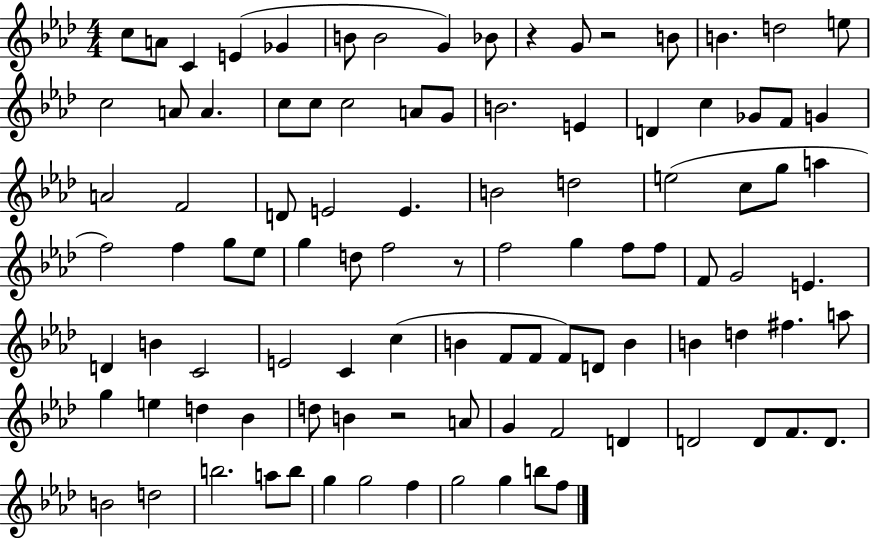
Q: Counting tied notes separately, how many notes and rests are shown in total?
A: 100